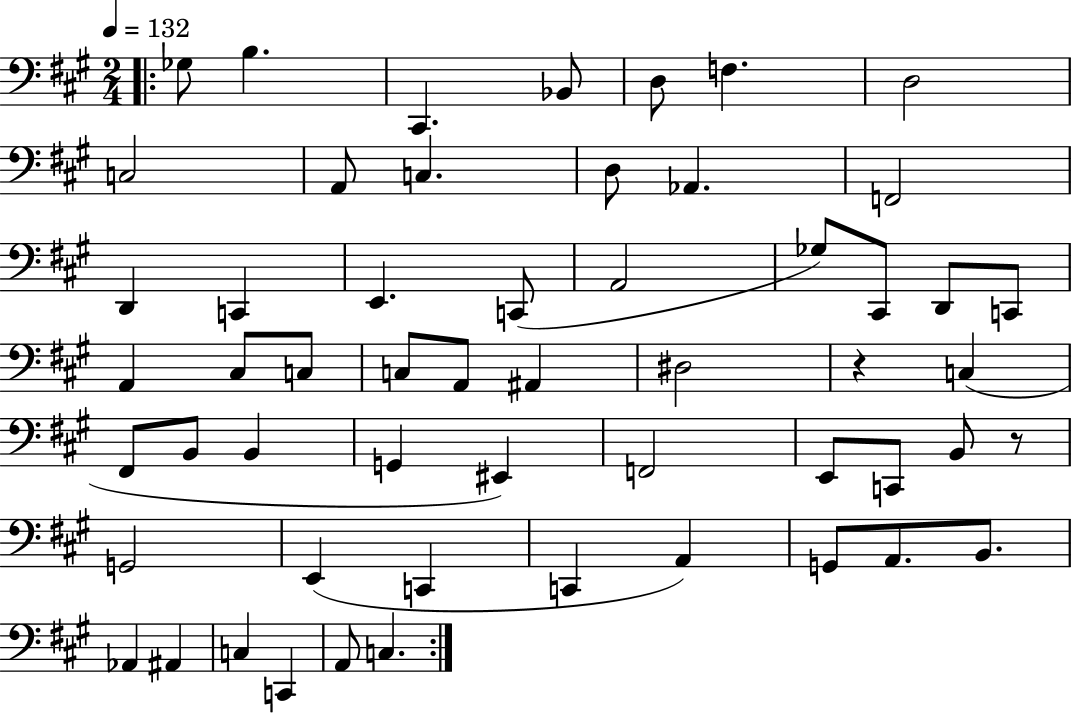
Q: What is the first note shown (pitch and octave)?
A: Gb3